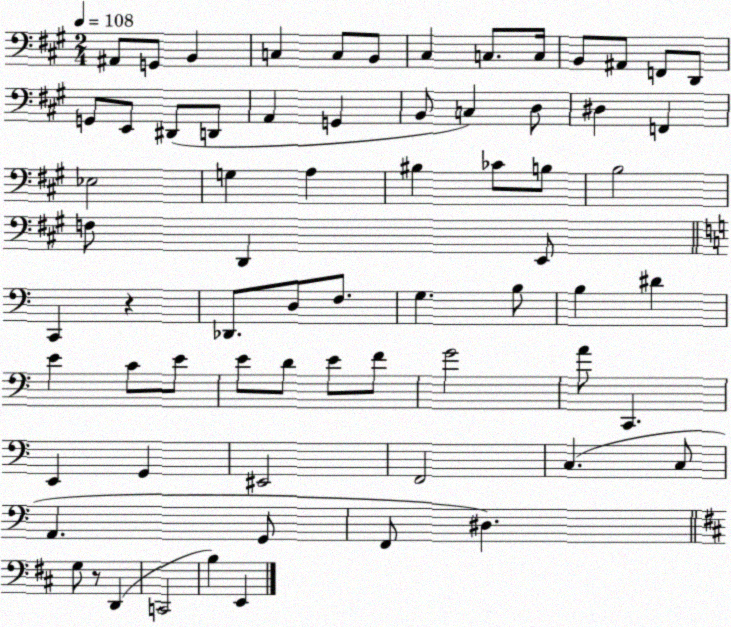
X:1
T:
M:2/4
L:1/8
Q:1/4=108
K:A clef=bass
^A,, =G,, B,,2 | =C,2 =C, B,, | C,2 =C,3/2 =C,/2 | B,, ^A,, =F,, D,, |
=G,, E,, (^D,, =D,, | A,,2 =G,,2 | B,, =C,2) D, | ^D,2 =F,,2 |
_E,4 | =G,2 A,2 | ^B,2 _C =B, | B,4 |
=F, D,,2 E,, ||
K:C clef=bass
C,,2 z2 | _D,,3/2 =D, F,3/2 | G,3 B, | B,2 ^D2 |
E2 C E | E D E F | G4 | A C,,3 |
E,,2 G,,2 | ^E,,4 | F,,4 | (C,3 C, |
A,,3 G,, | F,, ^D,3) ||
K:D clef=bass
G, z (D,,2 | =C,,4 | B,2) E,,2 |]